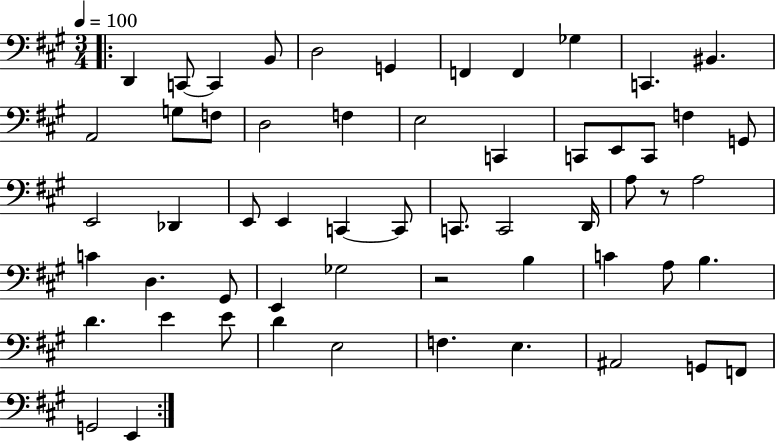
X:1
T:
M:3/4
L:1/8
Q:1/4=100
K:A clef=bass
|: D,,2 =C,,- =C,,2 B,, | D,4 =G,,2 | =F,,2 =F,,2 _G,2 | =C,,3 ^B,,3 |
A,,4 =G, =F, | D,4 =F,2 | E,4 =C,,2 | =C,, E,, =C,, =F,2 =G,, |
E,,4 _D,,2 | E,, E,,2 =C,,2- =C,, | =C,,3/2 =C,,4 D,,/2 | A, z A,4 |
=C2 D,3 G,, | E,,2 _G,4 | z4 B,2 | =C2 A, B,3 |
D3 E2 E | D2 E,4 | =F,3 E,3 | ^A,,4 =G,, =F,, |
=G,,4 E,,2 :|